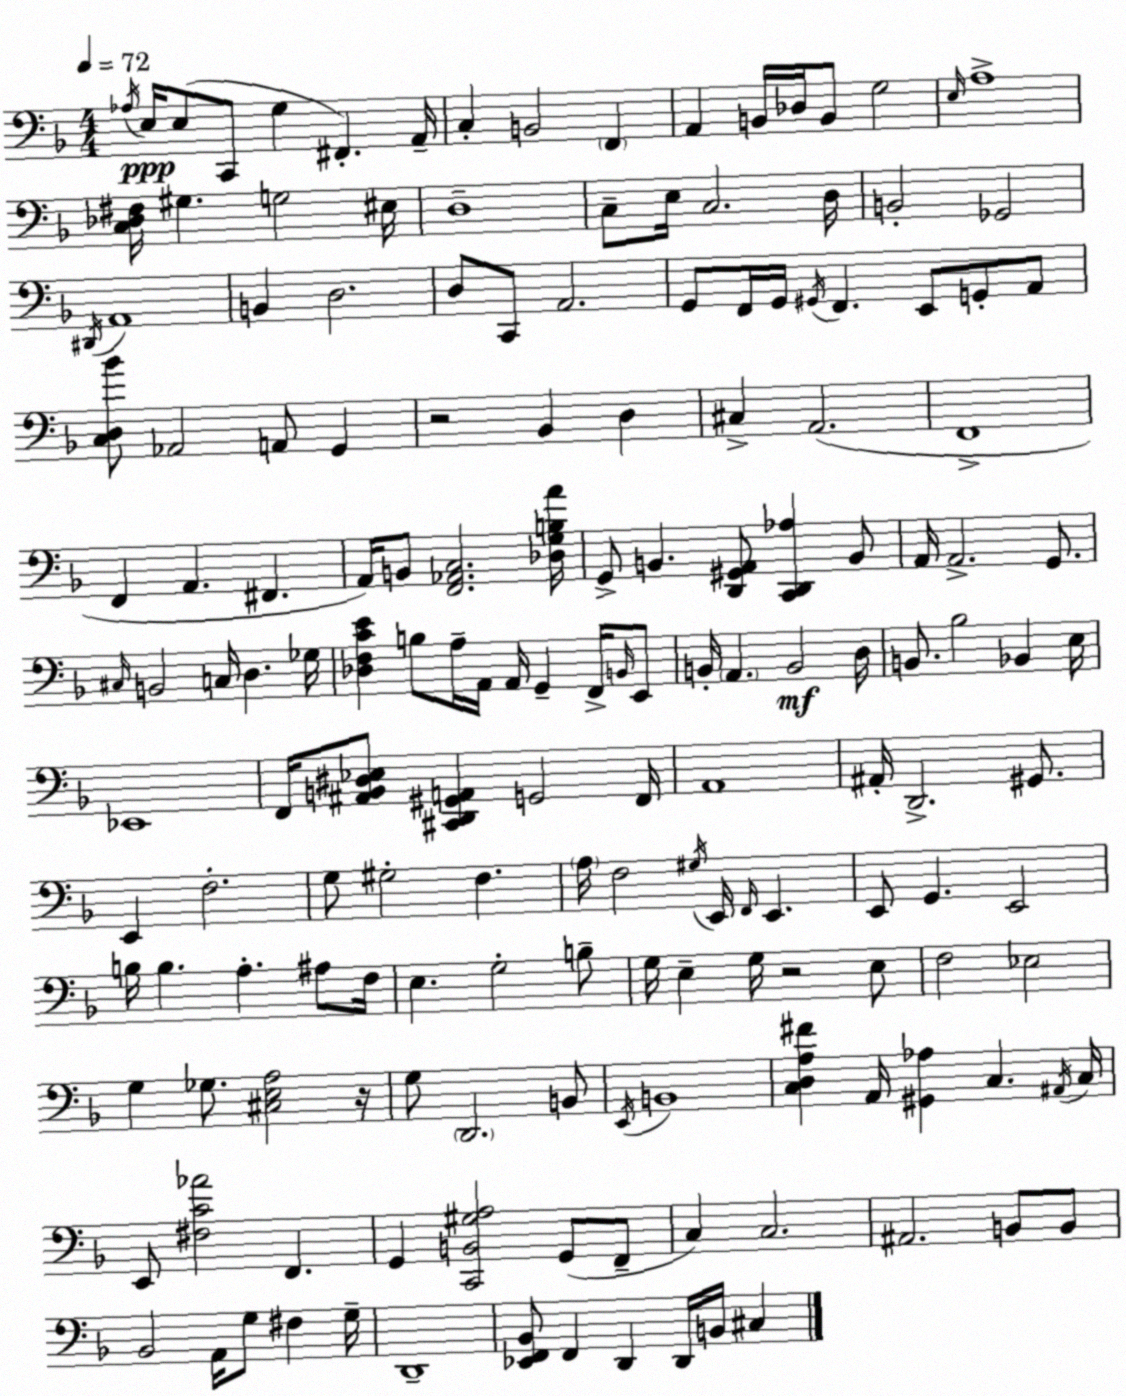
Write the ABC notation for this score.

X:1
T:
M:4/4
L:1/8
Q:1/4=72
K:F clef=bass
{/_A,/2} !ppp!E,/2 (E, C,, G,2 .^F,,3) !tenuto!=A,,/2 | .C,2 =B,,4 F,,2 | A,,2 =B,,/2 _D,/2 =B,, G,4 | {E,/2} !accent!A,8 |
[C,_D,^F,]/2 ^G,3 =G,4 ^E,/2 | !tenuto!D,8 | !tenuto!C, E,/2 C,6 D,/2 | .=B,,4 _G,,4 |
{/^D,,/2} A,,8 | =B,,2 D,6 | D, C,, A,,6 | G,, F,,/2 G,,/2 {/^G,,/2} F,,3 E,, .=G,, A,, |
[C,D,B] _A,,4 =A,, G,,2 | z4 B,,2 D,2 | !accent!^C,2 (A,,6 | !accent!F,,8 |
F,,2 A,,3 ^F,,3 | A,,/2) =B,, [F,,_A,,C,]6 [_D,G,=B,=A]/2 | !accent!G,, =B,,3 [D,,^G,,A,,] [C,,D,,_A,]2 =B,, | A,,/2 !accent!A,,6 G,,3/2 |
{^C,/2} =B,,4 =C,/2 D,3 _G,/2 | [_D,F,CE]2 =B, !tenuto!A,/2 A,,/2 A,,/2 !tenuto!G,,2 !accent!F,,/2 {=B,,/2} E,, | .=B,,/2 A,,3 !mf!=B,,4 D,/2 | =B,,3/2 _B,4 _B,,2 E,/2 |
_E,,8 | F,,/2 [^A,,=B,,^D,_E,] [^C,,=D,,^G,,=A,,]2 =G,,4 F,,/2 | A,,8 | .^A,,/2 !accent!D,,6 ^G,,3/2 |
E,,2 .F,6 | G, .^G,4 F,3 | A,/2 F,4 {/^G,/2} E,,/2 {F,,/2} E,,3 | E,, G,,3 E,,4 |
=B,/2 =B,3 .A,3 ^A, F,/2 | E,3 .G,4 !tenuto!=B, | G,/2 !tenuto!E,2 G,/2 z4 E, | F,4 _E,4 |
G,2 _G,3/2 [^C,E,A,]4 z/2 | G, D,,6 =B,, | {/E,,/2} =B,,8 | [C,D,A,^F]2 A,,/2 [^G,,_A,]2 C,3 {/^A,,/2} C,/2 |
E,, [^F,C_A]4 =F,,3 | G,,2 [C,,=B,,^G,A,]4 (=G,, !tenuto!F,, | C,2) C,6 | ^A,,6 =B,, =B,, |
B,,4 A,,/2 G, ^F,2 !tenuto!G,/2 | !tenuto!D,,8 | [_E,,F,,B,,] F,,2 D,,2 D,,/2 =B,,/2 ^C,2 |]